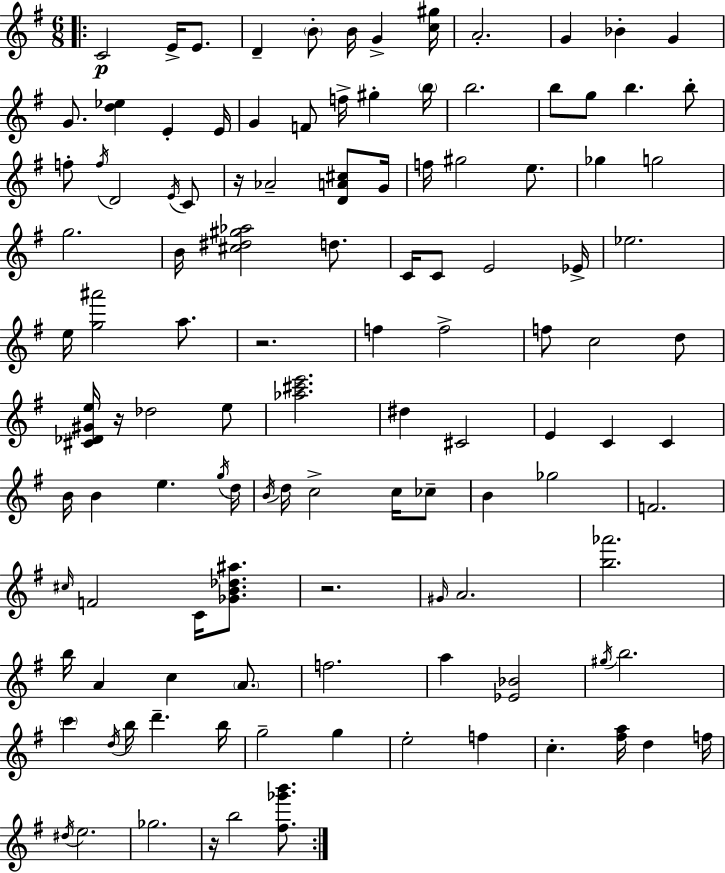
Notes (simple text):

C4/h E4/s E4/e. D4/q B4/e B4/s G4/q [C5,G#5]/s A4/h. G4/q Bb4/q G4/q G4/e. [D5,Eb5]/q E4/q E4/s G4/q F4/e F5/s G#5/q B5/s B5/h. B5/e G5/e B5/q. B5/e F5/e {F5/s} D4/h {E4/s} C4/e R/s Ab4/h [D4,A4,C#5]/e G4/s F5/s G#5/h E5/e. Gb5/q G5/h G5/h. B4/s [C#5,D#5,G#5,Ab5]/h D5/e. C4/s C4/e E4/h Eb4/s Eb5/h. E5/s [G5,A#6]/h A5/e. R/h. F5/q F5/h F5/e C5/h D5/e [C#4,Db4,G#4,E5]/s R/s Db5/h E5/e [Ab5,C#6,E6]/h. D#5/q C#4/h E4/q C4/q C4/q B4/s B4/q E5/q. {G5/s} D5/s {B4/s} D5/s C5/h C5/s Cb5/e B4/q Gb5/h F4/h. {C#5/s} F4/h C4/s [Gb4,B4,Db5,A#5]/e. R/h. {G#4/s} A4/h. [B5,Ab6]/h. B5/s A4/q C5/q A4/e. F5/h. A5/q [Eb4,Bb4]/h {G#5/s} B5/h. C6/q {D5/s} B5/s D6/q. B5/s G5/h G5/q E5/h F5/q C5/q. [F#5,A5]/s D5/q F5/s {D#5/s} E5/h. Gb5/h. R/s B5/h [F#5,Gb6,B6]/e.